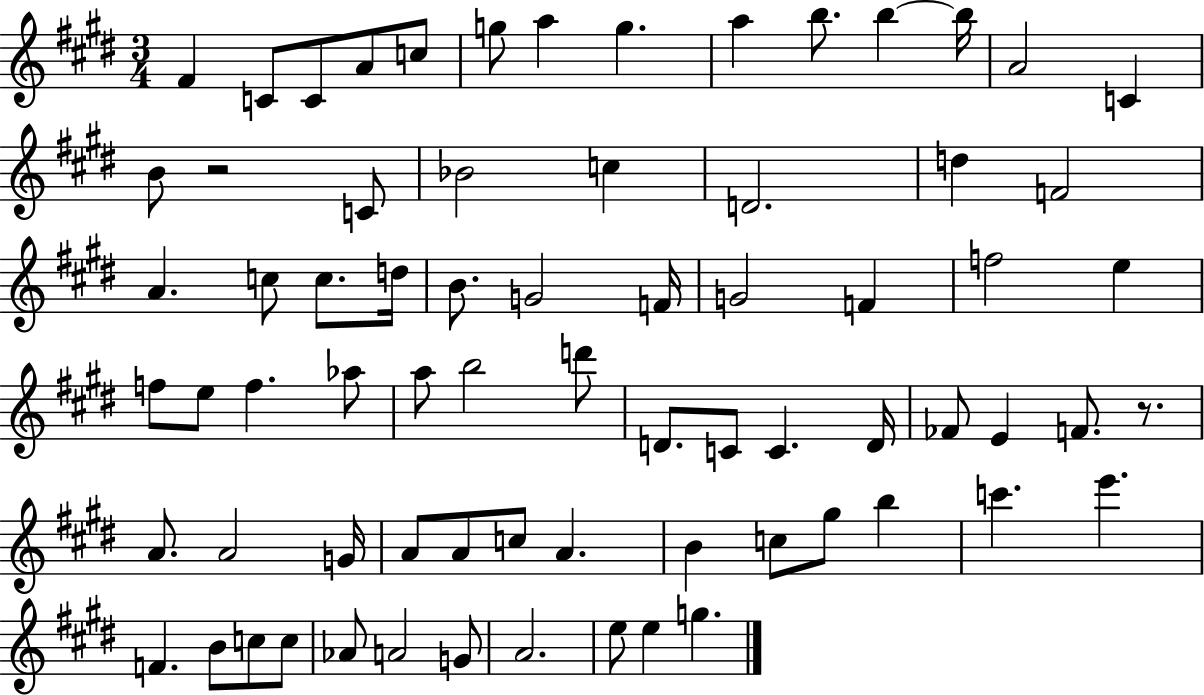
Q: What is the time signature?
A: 3/4